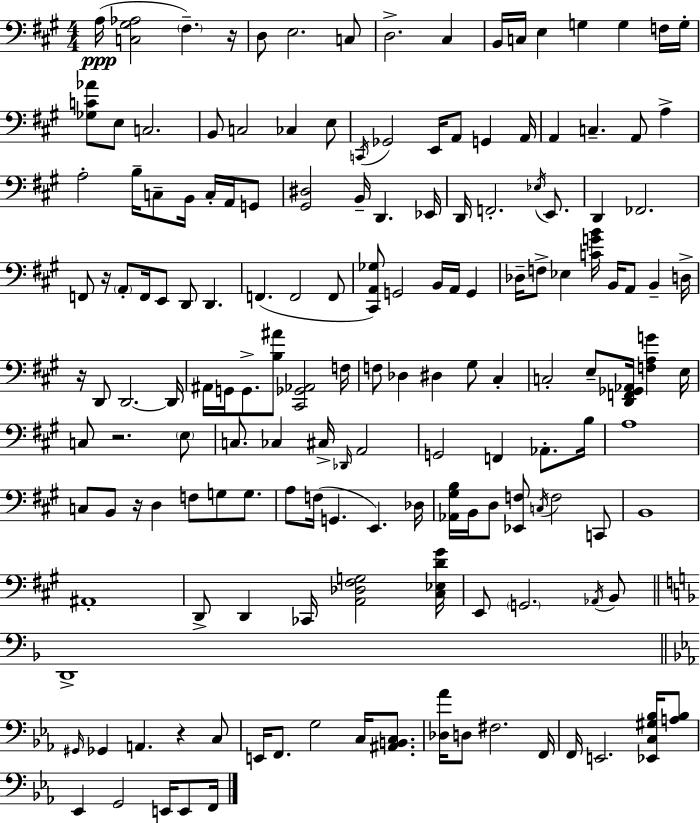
A3/s [C3,G#3,Ab3]/h F#3/q. R/s D3/e E3/h. C3/e D3/h. C#3/q B2/s C3/s E3/q G3/q G3/q F3/s G3/s [Gb3,C4,Ab4]/e E3/e C3/h. B2/e C3/h Cb3/q E3/e {C2/s} Gb2/h E2/s A2/e G2/q A2/s A2/q C3/q. A2/e A3/q A3/h B3/s C3/e B2/s C3/s A2/s G2/e [G#2,D#3]/h B2/s D2/q. Eb2/s D2/s F2/h. {Eb3/s} E2/e. D2/q Fb2/h. F2/e R/s A2/e F2/s E2/e D2/e D2/q. F2/q. F2/h F2/e [C#2,A2,Gb3]/e G2/h B2/s A2/s G2/q Db3/s F3/e Eb3/q [C4,G4,B4]/s B2/s A2/e B2/q D3/s R/s D2/e D2/h. D2/s A#2/s G2/s G2/e. [B3,A#4]/e [C#2,Gb2,Ab2]/h F3/s F3/e Db3/q D#3/q G#3/e C#3/q C3/h E3/e [D2,F2,Gb2,Ab2]/s [F3,A3,G4]/q E3/s C3/e R/h. E3/e C3/e. Cb3/q C#3/s {Db2/s} A2/h G2/h F2/q Ab2/e. B3/s A3/w C3/e B2/e R/s D3/q F3/e G3/e G3/e. A3/e F3/s G2/q. E2/q. Db3/s [Ab2,G#3,B3]/s B2/s D3/e [Eb2,F3]/e {C3/s} F3/h C2/e B2/w A#2/w D2/e D2/q Cb2/s [A2,Db3,F#3,G3]/h [C#3,Eb3,D4,G#4]/s E2/e G2/h. {Ab2/s} B2/e D2/w {G#2/s} Gb2/q A2/q. R/q C3/e E2/s F2/e. G3/h C3/s [A#2,B2,C3]/e. [Db3,Ab4]/s D3/e F#3/h. F2/s F2/s E2/h. [Eb2,C3,G#3,Bb3]/s [A3,Bb3]/e Eb2/q G2/h E2/s E2/e F2/s